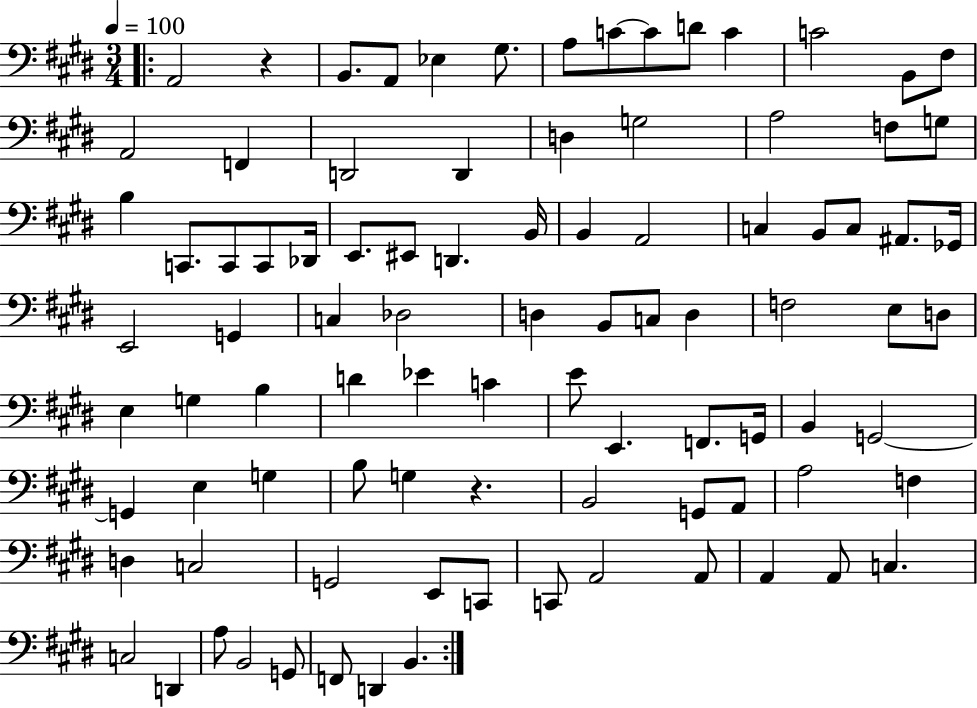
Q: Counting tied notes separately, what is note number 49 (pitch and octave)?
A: D3